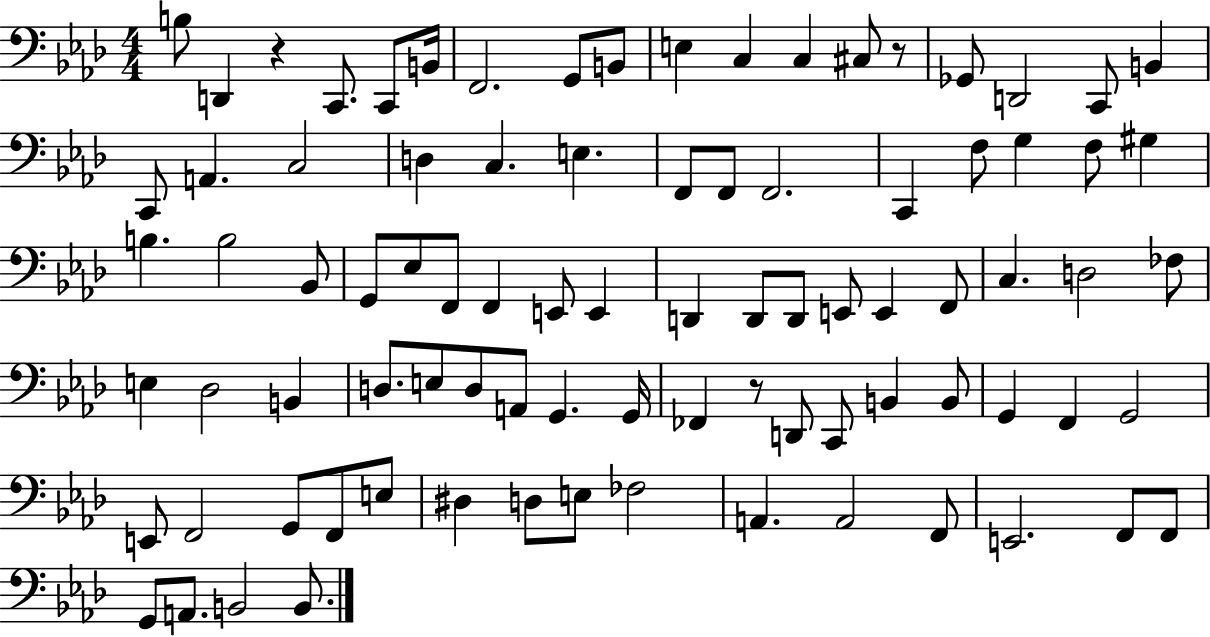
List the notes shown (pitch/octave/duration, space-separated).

B3/e D2/q R/q C2/e. C2/e B2/s F2/h. G2/e B2/e E3/q C3/q C3/q C#3/e R/e Gb2/e D2/h C2/e B2/q C2/e A2/q. C3/h D3/q C3/q. E3/q. F2/e F2/e F2/h. C2/q F3/e G3/q F3/e G#3/q B3/q. B3/h Bb2/e G2/e Eb3/e F2/e F2/q E2/e E2/q D2/q D2/e D2/e E2/e E2/q F2/e C3/q. D3/h Fb3/e E3/q Db3/h B2/q D3/e. E3/e D3/e A2/e G2/q. G2/s Fb2/q R/e D2/e C2/e B2/q B2/e G2/q F2/q G2/h E2/e F2/h G2/e F2/e E3/e D#3/q D3/e E3/e Fb3/h A2/q. A2/h F2/e E2/h. F2/e F2/e G2/e A2/e. B2/h B2/e.